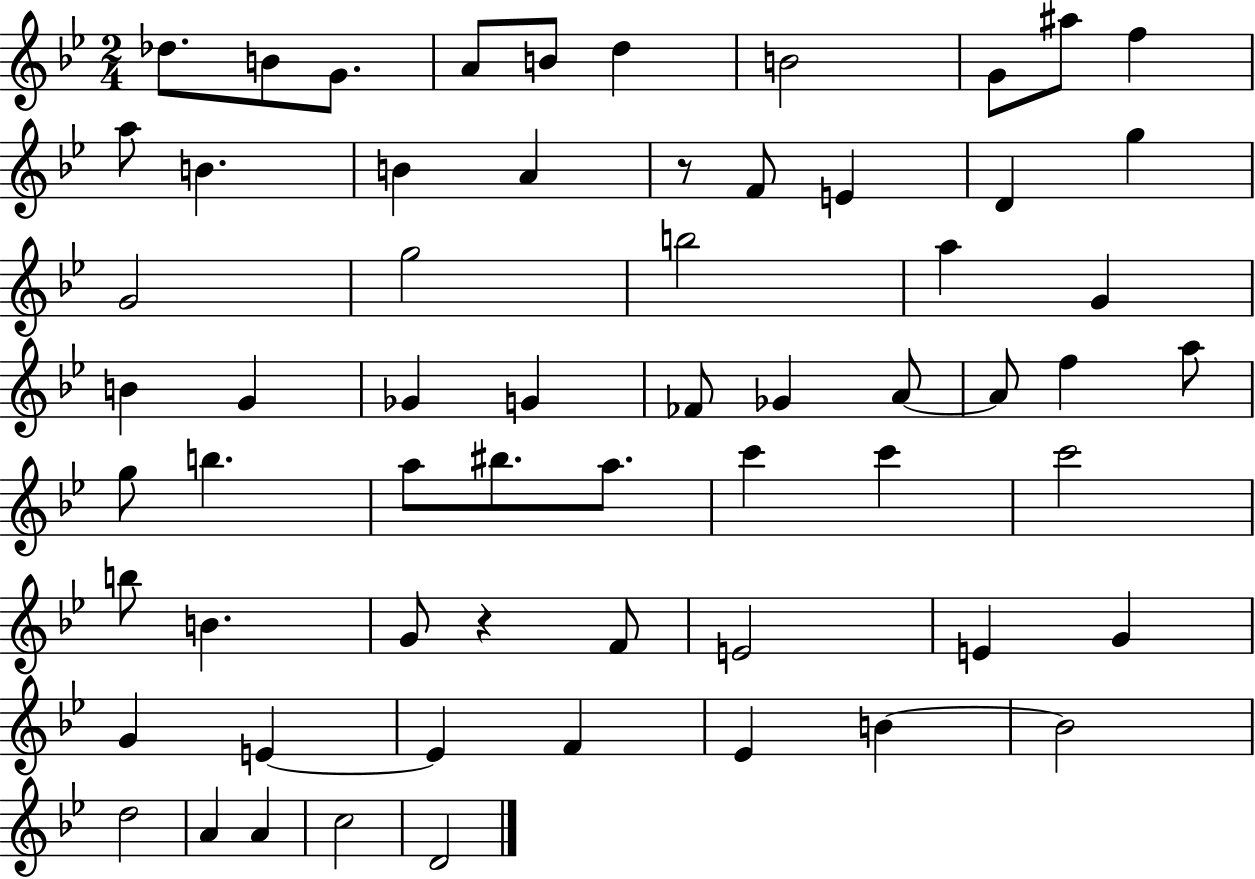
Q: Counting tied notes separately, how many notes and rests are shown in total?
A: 62